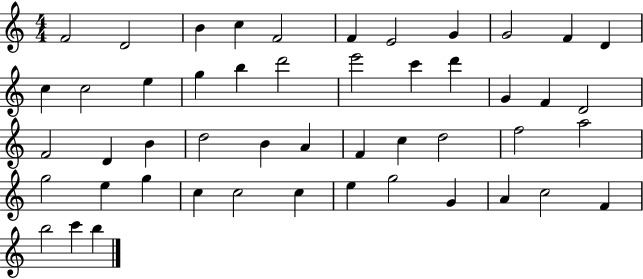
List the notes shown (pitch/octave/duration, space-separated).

F4/h D4/h B4/q C5/q F4/h F4/q E4/h G4/q G4/h F4/q D4/q C5/q C5/h E5/q G5/q B5/q D6/h E6/h C6/q D6/q G4/q F4/q D4/h F4/h D4/q B4/q D5/h B4/q A4/q F4/q C5/q D5/h F5/h A5/h G5/h E5/q G5/q C5/q C5/h C5/q E5/q G5/h G4/q A4/q C5/h F4/q B5/h C6/q B5/q